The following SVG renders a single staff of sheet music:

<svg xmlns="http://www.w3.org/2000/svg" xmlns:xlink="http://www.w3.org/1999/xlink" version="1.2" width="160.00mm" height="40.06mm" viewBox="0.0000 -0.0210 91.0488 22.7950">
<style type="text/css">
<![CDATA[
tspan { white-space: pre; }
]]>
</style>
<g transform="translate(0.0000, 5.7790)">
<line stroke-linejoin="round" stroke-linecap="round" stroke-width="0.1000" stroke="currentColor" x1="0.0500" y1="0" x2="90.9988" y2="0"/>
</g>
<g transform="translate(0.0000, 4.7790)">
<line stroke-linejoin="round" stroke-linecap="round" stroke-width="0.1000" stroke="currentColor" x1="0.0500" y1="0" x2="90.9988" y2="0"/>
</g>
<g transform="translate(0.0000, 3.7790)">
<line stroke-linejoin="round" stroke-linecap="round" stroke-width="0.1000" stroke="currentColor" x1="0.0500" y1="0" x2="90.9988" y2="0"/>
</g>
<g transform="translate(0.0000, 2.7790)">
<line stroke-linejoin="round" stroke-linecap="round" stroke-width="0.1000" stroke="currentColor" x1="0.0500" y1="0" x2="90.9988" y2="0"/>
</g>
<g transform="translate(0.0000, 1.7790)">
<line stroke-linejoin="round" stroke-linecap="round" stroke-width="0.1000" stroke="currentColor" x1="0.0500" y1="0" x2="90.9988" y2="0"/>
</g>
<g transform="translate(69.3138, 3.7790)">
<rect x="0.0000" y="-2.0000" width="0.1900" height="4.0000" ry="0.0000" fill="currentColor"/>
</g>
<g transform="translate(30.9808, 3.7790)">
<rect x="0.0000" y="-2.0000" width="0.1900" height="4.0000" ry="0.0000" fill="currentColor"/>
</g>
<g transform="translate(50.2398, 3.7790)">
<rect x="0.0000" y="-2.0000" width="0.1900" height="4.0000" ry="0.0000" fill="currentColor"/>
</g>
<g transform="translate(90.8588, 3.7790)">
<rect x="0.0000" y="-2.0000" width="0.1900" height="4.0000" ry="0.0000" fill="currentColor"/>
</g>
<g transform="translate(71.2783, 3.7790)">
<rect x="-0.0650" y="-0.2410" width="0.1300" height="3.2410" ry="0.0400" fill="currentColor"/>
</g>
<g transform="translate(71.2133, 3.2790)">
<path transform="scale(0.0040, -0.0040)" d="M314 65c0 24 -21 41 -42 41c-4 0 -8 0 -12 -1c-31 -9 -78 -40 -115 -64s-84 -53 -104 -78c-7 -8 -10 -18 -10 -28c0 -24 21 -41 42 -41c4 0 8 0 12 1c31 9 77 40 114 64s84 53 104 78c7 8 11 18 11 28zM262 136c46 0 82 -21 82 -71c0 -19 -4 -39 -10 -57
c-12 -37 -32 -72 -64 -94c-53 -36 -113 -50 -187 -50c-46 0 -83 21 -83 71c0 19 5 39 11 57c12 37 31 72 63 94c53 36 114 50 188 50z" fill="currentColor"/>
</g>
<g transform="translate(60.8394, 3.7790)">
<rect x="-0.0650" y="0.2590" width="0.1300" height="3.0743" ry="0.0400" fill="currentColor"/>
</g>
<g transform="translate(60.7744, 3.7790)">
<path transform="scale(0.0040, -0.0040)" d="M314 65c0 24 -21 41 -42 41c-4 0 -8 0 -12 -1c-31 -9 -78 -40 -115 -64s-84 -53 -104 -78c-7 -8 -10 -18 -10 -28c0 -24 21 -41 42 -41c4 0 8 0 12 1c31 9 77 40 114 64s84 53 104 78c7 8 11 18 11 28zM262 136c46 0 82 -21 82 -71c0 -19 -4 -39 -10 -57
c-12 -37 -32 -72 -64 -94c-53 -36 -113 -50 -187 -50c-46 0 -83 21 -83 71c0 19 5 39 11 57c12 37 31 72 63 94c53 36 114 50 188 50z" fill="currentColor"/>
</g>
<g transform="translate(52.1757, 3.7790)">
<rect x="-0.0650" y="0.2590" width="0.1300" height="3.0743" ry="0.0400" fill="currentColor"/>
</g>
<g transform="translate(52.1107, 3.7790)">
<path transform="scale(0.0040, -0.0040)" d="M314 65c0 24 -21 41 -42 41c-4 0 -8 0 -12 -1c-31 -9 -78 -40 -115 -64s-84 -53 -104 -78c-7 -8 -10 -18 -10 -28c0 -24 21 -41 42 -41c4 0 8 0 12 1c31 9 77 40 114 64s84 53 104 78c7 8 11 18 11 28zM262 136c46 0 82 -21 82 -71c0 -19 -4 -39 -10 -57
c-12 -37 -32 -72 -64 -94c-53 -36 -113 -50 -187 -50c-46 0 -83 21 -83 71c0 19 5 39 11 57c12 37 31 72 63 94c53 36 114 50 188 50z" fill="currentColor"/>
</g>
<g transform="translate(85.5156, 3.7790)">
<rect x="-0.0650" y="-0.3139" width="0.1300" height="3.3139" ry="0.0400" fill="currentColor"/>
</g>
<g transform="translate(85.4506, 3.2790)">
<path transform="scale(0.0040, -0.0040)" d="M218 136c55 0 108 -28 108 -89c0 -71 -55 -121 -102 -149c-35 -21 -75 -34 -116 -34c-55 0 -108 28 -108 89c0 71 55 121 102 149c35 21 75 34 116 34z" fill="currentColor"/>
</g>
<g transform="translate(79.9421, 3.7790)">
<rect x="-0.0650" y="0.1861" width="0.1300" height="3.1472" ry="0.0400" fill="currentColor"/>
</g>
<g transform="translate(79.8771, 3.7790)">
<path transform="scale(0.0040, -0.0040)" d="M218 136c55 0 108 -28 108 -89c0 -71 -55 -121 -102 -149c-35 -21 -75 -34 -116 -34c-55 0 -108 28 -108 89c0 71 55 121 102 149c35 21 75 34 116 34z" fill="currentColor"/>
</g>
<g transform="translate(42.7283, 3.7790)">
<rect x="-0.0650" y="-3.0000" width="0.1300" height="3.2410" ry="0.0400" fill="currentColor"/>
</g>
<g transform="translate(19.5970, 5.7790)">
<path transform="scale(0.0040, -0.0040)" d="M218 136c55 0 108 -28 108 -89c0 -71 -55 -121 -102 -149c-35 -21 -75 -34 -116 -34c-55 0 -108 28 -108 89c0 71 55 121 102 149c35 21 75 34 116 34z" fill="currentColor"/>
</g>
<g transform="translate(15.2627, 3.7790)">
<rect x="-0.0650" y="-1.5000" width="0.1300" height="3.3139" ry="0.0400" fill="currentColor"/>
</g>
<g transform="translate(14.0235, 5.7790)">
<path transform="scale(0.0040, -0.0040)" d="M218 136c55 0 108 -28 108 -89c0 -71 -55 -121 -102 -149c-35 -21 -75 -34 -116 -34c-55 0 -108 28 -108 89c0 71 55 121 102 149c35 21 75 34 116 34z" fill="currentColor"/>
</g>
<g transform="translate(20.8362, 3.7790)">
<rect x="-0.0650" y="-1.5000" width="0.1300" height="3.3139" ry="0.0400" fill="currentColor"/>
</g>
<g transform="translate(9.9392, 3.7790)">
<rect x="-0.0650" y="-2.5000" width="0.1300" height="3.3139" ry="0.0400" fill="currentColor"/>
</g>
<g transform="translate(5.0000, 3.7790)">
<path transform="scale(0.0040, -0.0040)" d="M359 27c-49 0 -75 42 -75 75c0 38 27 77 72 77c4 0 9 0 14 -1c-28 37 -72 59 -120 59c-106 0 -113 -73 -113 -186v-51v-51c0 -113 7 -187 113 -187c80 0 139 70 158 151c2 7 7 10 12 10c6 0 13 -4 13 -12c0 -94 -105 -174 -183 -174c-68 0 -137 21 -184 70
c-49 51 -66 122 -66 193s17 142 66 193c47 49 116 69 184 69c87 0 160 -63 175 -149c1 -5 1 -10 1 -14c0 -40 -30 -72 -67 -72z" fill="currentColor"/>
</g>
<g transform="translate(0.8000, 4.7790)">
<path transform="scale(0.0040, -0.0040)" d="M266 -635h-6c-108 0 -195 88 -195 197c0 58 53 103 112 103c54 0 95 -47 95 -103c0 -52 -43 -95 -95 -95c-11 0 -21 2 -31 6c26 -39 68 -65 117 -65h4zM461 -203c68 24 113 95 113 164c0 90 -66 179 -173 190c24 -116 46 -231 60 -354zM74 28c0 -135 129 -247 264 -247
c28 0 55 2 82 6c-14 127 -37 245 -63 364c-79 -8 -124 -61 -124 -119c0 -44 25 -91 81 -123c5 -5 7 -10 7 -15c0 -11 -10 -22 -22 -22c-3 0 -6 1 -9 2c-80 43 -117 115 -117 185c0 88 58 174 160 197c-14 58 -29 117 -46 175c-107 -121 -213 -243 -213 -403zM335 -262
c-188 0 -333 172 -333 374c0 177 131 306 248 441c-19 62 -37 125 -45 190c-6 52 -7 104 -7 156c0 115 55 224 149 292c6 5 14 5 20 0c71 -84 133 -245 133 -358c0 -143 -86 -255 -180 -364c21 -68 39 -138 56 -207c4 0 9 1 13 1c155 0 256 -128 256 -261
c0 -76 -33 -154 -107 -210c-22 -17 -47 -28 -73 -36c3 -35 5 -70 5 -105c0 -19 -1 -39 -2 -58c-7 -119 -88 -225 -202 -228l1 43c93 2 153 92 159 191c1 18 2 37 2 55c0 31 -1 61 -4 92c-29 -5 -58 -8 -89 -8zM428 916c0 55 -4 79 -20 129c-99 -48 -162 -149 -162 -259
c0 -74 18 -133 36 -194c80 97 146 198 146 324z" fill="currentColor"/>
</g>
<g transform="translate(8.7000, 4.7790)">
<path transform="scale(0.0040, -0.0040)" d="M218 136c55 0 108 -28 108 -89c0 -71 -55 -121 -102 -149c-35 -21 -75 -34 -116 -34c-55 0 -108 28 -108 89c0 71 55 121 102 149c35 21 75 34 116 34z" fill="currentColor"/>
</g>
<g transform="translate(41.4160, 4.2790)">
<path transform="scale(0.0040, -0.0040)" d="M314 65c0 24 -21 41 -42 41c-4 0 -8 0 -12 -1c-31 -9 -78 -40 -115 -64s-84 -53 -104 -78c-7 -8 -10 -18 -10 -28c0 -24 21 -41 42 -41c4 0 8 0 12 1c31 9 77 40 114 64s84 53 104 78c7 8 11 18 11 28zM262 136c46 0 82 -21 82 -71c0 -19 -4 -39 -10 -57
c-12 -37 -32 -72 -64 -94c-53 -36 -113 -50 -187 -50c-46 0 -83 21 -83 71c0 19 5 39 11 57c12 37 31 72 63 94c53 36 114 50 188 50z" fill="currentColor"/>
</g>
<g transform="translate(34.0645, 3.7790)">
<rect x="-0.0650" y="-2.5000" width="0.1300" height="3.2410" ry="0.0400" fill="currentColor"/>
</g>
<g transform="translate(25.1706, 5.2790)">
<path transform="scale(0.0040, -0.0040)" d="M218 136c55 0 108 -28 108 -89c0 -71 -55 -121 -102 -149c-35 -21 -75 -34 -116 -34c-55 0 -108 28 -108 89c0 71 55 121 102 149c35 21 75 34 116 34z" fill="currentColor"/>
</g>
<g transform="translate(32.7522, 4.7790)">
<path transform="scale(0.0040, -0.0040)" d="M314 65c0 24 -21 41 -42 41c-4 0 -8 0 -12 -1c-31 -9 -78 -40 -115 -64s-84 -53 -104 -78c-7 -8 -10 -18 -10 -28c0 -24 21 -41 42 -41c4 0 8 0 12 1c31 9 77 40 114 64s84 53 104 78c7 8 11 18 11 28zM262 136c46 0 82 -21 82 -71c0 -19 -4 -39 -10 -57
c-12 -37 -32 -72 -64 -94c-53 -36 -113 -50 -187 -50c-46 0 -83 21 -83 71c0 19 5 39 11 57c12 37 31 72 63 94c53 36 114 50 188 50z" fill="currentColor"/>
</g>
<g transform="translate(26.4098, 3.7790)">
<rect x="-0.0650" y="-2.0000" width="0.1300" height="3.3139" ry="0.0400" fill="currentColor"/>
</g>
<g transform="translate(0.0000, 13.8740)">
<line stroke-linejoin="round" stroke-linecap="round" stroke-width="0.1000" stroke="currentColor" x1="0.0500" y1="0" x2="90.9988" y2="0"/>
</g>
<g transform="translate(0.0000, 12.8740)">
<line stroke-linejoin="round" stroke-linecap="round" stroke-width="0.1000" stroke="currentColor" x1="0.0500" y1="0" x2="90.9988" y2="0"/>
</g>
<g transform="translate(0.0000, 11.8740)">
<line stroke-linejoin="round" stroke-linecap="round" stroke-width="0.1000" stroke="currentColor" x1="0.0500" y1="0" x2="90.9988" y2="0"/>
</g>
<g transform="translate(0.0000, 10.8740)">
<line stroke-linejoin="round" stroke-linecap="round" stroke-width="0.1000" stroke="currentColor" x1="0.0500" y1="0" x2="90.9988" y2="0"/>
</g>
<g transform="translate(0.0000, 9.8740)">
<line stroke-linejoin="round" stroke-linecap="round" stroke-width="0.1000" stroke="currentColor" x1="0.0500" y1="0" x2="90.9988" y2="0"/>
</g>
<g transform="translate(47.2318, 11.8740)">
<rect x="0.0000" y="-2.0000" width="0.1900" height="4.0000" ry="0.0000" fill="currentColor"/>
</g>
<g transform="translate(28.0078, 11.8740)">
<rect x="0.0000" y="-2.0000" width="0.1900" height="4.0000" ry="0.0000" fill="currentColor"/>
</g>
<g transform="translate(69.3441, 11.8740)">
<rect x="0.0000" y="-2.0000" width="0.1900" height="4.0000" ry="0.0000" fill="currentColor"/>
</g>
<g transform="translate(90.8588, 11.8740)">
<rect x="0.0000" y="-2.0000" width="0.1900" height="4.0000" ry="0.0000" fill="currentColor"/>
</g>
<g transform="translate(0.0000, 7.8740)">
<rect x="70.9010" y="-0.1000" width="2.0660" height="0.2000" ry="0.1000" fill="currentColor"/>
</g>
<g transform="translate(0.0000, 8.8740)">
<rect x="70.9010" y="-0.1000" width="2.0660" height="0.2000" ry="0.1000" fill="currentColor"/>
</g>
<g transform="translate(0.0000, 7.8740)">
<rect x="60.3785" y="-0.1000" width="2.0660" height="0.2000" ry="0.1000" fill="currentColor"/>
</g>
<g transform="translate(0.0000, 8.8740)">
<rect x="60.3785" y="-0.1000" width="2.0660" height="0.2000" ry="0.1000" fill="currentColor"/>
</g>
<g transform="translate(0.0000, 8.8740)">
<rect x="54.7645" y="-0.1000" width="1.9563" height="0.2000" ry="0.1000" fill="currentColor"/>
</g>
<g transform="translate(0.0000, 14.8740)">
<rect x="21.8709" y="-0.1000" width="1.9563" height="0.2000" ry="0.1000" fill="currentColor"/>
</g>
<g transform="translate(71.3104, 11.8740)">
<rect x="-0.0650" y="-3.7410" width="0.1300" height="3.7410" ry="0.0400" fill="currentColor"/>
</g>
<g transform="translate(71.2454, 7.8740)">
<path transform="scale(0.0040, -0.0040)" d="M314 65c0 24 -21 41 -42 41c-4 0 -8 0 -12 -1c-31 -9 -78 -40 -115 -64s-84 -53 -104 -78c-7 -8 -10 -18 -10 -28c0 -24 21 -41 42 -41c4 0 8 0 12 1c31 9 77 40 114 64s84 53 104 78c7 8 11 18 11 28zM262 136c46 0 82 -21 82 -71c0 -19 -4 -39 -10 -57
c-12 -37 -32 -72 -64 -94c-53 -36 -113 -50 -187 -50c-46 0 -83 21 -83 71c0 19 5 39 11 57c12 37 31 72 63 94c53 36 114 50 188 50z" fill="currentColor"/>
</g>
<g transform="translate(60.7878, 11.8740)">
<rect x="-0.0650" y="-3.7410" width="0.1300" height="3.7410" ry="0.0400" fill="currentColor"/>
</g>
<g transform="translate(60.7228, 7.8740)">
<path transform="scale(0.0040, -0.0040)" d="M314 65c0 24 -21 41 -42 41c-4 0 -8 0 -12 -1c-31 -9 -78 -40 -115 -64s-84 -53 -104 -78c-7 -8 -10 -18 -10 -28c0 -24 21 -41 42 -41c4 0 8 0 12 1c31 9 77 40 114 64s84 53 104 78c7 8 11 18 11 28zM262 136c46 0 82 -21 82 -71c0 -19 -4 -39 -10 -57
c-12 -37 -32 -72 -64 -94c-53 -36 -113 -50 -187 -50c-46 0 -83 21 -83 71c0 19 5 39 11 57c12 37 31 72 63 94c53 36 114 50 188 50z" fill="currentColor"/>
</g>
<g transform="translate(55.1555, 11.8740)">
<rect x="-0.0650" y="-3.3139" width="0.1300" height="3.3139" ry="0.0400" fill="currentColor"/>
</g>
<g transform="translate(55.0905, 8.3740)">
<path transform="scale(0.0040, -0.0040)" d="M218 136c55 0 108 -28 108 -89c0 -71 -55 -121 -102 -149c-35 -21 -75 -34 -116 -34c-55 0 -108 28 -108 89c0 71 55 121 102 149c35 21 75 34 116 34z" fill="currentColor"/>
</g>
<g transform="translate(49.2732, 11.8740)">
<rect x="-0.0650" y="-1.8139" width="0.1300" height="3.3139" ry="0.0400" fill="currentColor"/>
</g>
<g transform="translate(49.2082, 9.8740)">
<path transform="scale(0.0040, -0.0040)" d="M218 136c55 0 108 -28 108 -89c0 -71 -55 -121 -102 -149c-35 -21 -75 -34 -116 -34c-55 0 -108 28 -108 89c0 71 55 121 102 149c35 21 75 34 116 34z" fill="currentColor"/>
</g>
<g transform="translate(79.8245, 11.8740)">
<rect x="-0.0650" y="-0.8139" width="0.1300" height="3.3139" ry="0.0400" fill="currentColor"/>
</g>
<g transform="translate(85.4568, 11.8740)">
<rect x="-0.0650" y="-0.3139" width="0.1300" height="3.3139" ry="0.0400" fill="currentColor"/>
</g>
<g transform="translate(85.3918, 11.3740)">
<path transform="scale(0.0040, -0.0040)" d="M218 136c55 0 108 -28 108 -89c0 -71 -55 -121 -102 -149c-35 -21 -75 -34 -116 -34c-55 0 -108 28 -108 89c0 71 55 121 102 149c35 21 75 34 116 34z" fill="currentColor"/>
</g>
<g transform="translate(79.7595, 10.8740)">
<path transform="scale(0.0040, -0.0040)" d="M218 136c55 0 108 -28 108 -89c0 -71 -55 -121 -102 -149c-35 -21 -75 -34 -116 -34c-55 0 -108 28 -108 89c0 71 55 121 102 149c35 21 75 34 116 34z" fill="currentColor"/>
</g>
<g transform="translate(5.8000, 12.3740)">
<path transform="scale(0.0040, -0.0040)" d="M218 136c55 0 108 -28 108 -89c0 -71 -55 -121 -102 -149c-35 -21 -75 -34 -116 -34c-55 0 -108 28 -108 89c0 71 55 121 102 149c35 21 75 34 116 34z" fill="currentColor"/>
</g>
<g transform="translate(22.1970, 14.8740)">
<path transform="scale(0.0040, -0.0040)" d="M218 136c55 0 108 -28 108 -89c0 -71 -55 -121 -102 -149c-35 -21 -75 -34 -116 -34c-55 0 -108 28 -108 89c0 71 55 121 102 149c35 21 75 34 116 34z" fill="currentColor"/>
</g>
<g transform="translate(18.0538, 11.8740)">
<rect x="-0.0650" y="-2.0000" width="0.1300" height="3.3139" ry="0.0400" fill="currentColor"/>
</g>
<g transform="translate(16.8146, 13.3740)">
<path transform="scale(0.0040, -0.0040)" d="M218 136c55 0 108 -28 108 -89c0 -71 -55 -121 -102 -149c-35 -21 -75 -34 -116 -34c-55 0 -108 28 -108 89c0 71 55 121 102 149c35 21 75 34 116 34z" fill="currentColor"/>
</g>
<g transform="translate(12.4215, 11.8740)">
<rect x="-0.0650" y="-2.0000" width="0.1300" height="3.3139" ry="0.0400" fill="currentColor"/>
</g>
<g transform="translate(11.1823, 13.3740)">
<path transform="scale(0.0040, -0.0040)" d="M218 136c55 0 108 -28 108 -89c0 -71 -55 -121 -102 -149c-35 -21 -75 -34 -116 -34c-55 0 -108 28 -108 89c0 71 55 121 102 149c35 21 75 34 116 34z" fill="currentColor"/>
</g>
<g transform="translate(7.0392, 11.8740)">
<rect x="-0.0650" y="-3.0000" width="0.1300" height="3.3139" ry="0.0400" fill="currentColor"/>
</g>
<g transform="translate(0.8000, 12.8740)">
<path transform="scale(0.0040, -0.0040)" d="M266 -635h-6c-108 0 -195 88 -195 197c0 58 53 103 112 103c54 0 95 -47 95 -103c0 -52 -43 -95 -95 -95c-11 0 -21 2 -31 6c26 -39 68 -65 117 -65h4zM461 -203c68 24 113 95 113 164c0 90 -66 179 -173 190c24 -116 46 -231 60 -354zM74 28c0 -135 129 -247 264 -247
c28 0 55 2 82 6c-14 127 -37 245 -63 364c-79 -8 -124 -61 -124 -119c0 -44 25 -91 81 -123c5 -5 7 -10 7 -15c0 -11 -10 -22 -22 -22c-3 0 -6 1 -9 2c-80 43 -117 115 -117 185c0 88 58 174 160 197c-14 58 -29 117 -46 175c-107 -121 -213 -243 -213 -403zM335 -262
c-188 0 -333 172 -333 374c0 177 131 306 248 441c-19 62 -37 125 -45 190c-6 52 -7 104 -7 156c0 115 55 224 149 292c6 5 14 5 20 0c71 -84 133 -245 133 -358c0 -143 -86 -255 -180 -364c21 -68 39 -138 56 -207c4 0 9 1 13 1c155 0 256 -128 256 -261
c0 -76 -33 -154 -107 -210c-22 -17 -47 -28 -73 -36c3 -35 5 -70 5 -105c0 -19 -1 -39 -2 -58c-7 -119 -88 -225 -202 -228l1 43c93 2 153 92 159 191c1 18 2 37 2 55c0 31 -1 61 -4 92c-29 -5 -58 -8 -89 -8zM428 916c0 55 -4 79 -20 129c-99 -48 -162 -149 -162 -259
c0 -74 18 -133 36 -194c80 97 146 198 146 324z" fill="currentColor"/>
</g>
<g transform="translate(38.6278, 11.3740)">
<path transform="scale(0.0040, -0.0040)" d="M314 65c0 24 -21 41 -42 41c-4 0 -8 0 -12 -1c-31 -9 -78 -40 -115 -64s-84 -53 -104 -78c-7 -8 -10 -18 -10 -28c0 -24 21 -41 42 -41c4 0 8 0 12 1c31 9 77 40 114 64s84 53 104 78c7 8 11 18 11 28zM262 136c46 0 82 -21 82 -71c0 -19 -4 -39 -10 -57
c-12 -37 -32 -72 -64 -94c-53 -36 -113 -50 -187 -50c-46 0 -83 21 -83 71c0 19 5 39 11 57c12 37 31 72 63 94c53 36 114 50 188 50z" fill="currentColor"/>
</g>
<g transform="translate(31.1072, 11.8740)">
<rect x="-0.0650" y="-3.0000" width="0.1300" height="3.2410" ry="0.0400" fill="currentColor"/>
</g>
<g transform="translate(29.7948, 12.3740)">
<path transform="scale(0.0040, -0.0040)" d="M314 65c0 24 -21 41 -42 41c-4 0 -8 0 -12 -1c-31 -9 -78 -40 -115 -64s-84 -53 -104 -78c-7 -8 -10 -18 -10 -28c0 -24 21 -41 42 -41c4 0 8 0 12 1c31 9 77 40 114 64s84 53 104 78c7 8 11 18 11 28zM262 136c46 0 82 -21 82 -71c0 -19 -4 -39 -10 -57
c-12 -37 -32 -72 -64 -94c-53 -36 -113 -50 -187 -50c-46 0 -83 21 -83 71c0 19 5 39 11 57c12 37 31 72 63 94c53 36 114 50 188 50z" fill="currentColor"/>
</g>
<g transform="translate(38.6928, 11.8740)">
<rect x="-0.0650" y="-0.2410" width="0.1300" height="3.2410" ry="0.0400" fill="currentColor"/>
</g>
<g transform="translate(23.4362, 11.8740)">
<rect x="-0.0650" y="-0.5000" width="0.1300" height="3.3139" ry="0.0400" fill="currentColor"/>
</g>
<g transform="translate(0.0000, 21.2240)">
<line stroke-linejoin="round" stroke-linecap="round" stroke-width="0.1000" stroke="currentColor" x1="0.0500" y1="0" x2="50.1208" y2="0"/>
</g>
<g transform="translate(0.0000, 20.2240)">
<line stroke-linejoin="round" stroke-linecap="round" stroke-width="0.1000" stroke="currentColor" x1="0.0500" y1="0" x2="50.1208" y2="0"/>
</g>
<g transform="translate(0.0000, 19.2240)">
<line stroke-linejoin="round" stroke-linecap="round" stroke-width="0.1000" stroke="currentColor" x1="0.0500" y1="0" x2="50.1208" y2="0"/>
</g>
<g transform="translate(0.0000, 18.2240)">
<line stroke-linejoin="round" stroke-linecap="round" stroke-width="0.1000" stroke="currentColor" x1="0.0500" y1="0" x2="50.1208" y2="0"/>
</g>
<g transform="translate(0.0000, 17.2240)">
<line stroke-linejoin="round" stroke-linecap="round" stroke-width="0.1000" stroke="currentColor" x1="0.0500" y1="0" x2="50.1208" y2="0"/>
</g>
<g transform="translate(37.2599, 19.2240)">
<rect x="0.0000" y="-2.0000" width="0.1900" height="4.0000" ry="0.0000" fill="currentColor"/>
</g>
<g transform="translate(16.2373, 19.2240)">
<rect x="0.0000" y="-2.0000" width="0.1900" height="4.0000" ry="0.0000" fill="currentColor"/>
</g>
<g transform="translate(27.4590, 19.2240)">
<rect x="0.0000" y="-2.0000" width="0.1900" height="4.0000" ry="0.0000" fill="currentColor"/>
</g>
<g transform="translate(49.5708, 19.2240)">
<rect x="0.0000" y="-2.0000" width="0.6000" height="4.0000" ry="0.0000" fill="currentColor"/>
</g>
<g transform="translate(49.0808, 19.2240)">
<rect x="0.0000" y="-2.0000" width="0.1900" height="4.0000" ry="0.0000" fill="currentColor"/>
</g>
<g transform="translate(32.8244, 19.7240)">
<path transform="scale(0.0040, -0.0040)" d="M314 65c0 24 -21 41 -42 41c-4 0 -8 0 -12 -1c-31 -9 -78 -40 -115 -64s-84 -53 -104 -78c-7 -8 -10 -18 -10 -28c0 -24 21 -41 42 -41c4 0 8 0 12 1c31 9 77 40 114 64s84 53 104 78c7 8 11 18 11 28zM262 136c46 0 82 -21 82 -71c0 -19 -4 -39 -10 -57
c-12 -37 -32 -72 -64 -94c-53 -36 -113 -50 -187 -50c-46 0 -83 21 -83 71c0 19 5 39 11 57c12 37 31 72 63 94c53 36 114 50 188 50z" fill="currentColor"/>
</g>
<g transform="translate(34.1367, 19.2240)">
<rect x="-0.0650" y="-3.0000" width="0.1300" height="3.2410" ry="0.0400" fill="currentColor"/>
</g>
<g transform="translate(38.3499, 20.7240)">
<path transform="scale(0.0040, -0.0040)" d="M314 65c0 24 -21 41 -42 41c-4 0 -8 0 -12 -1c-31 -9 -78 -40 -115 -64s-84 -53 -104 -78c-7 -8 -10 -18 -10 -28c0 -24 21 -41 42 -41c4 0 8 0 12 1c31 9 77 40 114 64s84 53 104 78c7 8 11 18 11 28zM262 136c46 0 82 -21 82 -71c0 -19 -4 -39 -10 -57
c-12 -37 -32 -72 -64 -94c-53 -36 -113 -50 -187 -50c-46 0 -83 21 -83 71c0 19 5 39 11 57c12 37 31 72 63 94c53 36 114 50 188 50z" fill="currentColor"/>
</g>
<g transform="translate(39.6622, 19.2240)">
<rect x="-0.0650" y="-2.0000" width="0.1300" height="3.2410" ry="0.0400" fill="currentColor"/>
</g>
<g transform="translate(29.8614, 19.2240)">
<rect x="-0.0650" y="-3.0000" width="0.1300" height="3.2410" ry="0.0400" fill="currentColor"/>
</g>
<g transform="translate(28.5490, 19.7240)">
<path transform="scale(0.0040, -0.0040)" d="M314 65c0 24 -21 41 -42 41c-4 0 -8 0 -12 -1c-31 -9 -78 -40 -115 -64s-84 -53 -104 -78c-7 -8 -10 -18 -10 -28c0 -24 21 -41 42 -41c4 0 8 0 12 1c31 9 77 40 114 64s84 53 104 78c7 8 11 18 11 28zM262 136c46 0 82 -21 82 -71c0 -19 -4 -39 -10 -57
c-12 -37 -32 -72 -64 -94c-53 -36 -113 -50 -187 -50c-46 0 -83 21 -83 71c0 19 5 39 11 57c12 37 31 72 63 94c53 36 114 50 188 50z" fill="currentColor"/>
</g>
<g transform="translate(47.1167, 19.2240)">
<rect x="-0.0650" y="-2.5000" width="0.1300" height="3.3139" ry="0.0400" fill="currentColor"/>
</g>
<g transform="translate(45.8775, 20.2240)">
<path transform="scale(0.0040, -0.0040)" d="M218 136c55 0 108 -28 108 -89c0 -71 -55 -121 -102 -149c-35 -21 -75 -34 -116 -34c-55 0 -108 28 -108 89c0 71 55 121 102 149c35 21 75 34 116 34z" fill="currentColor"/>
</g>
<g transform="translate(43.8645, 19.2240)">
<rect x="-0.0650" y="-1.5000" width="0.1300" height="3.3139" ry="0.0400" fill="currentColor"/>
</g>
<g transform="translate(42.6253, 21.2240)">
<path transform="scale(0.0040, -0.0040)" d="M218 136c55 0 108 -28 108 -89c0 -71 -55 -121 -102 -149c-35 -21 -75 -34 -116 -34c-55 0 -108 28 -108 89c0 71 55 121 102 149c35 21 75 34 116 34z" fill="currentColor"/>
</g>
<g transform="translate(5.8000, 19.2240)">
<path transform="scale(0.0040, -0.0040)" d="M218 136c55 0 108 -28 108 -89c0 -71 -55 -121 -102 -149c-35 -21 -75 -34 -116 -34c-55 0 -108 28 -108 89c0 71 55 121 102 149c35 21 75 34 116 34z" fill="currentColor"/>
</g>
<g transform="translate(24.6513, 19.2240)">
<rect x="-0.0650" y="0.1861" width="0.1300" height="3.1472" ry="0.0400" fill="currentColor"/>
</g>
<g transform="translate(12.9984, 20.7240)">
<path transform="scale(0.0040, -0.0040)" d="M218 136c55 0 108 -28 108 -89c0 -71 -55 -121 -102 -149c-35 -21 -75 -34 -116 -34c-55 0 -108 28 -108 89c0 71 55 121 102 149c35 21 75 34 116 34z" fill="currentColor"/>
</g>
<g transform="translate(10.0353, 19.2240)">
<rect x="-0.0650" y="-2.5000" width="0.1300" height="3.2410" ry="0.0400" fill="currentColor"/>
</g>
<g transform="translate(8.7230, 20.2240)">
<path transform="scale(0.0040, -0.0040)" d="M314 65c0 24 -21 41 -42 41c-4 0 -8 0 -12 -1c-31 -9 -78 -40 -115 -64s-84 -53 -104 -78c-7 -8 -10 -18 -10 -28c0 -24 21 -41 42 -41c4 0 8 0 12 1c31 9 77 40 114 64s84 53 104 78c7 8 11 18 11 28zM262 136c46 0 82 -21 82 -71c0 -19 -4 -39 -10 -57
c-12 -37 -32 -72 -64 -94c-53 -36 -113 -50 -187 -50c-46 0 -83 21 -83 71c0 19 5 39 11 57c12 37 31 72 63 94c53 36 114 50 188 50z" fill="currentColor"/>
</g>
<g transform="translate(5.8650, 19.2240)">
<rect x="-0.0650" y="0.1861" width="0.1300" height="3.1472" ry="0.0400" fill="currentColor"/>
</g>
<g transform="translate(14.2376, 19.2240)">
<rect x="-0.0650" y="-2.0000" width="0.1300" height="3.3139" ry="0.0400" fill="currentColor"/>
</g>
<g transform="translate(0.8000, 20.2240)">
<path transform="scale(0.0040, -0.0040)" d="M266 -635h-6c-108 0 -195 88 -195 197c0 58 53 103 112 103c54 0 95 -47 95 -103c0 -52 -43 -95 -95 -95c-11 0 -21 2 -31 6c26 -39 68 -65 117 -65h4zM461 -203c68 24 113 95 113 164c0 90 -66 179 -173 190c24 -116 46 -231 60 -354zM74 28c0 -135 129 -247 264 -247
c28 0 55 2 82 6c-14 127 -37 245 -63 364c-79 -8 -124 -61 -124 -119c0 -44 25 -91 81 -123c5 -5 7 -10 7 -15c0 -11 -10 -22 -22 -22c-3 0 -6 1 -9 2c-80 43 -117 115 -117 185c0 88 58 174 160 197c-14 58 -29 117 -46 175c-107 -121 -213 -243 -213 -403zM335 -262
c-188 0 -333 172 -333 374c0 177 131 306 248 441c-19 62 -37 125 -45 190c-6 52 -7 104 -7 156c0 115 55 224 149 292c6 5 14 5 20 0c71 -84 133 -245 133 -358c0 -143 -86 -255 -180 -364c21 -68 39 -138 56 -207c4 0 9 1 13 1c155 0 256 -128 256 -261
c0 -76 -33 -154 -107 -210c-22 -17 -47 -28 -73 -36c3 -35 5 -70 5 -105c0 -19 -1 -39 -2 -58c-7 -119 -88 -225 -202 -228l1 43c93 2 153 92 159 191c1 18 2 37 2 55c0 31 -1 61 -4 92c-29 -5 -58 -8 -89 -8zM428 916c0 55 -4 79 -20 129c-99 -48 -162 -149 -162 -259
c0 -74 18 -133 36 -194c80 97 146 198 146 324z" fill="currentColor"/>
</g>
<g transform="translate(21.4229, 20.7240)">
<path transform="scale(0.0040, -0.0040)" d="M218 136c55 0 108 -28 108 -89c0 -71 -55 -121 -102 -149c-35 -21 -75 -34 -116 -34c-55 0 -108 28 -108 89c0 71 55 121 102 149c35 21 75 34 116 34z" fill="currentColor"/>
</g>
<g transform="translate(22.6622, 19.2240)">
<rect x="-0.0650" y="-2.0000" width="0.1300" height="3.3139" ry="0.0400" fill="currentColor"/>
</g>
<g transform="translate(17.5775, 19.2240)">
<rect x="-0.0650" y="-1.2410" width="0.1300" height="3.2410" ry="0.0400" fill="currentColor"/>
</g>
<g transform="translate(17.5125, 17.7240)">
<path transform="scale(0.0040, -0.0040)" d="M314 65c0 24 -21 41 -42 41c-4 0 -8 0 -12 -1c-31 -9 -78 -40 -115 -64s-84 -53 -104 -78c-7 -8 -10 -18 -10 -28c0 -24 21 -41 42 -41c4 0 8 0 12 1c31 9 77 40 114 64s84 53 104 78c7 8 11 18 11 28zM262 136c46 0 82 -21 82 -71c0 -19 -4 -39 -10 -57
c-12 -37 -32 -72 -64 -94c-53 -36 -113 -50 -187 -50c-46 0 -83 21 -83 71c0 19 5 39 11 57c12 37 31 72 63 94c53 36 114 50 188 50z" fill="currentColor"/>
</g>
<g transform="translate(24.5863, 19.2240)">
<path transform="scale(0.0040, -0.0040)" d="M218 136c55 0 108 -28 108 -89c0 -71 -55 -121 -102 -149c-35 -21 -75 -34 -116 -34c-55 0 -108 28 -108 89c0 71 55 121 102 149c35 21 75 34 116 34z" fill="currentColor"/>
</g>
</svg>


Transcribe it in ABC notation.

X:1
T:
M:C
L:1/8
K:C
G2 E2 E2 F2 | G4 A4 | B4 B4 | c4 B2 c2 |
A2 F2 F2 C2 | A4 c4 | f2 b2 c'4 | c'4 d2 c2 |
B2 G4 F2 | e4 F2 B2 | A4 A4 | F4 E2 G2 |]